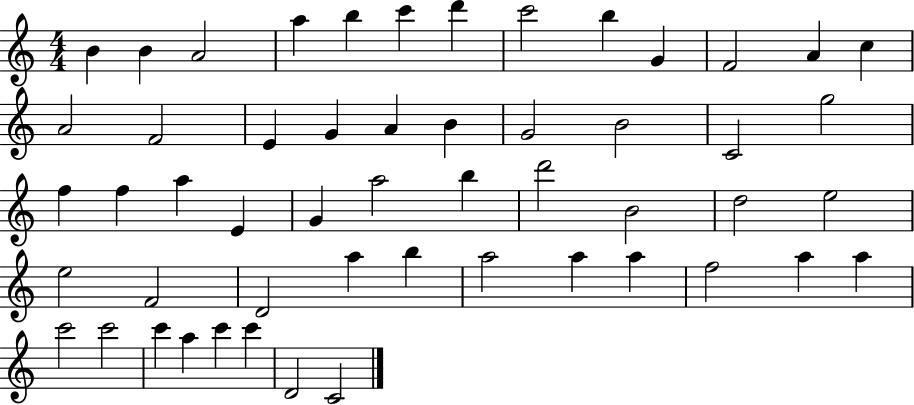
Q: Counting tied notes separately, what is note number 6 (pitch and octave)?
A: C6